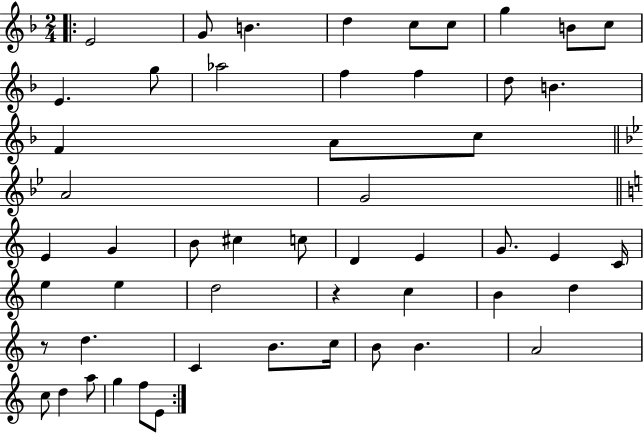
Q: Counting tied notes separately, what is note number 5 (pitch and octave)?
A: C5